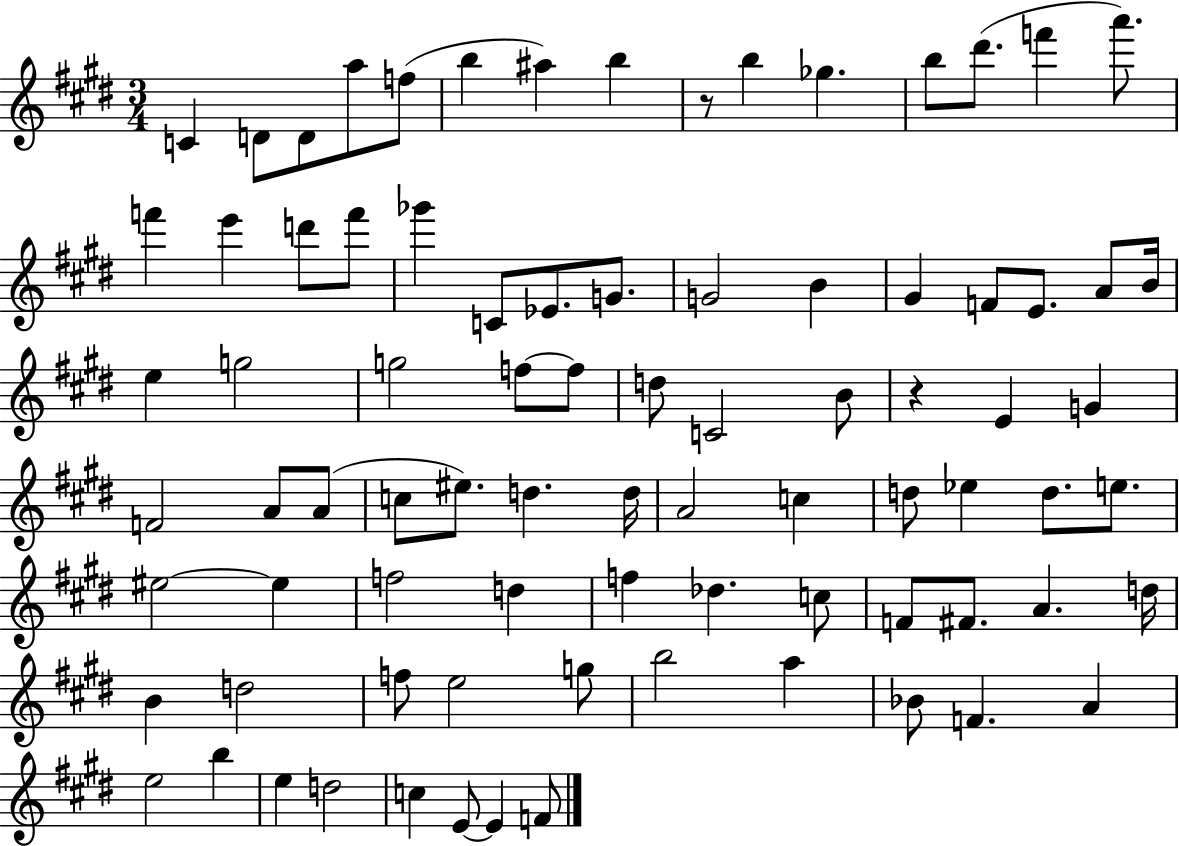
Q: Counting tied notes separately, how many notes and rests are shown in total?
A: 83